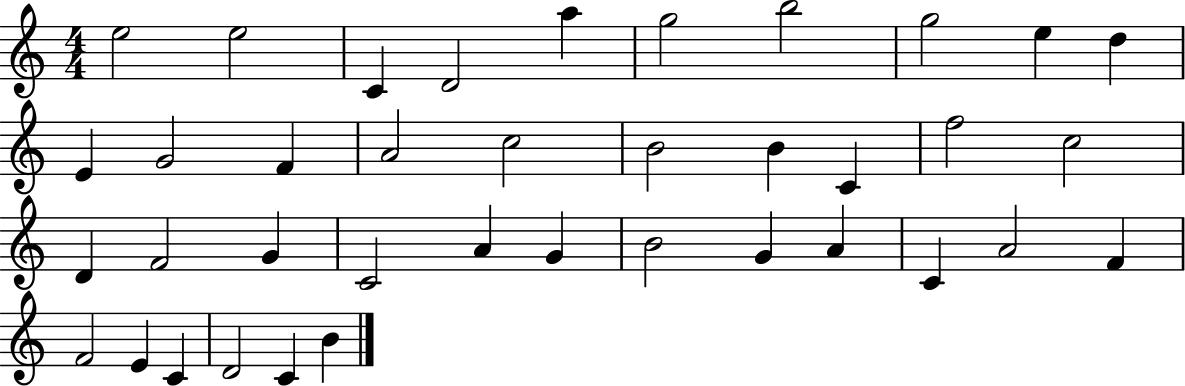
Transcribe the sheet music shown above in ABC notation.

X:1
T:
M:4/4
L:1/8
K:C
e4 e4 | C2 D4 a2 | g4 b4 | g4 e2 d2 |
E2 G4 F2 | A4 c4 | B4 B2 C2 | f4 c4 |
D2 F4 G2 | C4 A2 G2 | B4 G2 A2 | C2 A4 F2 |
F4 E2 C2 | D4 C2 B2 |]